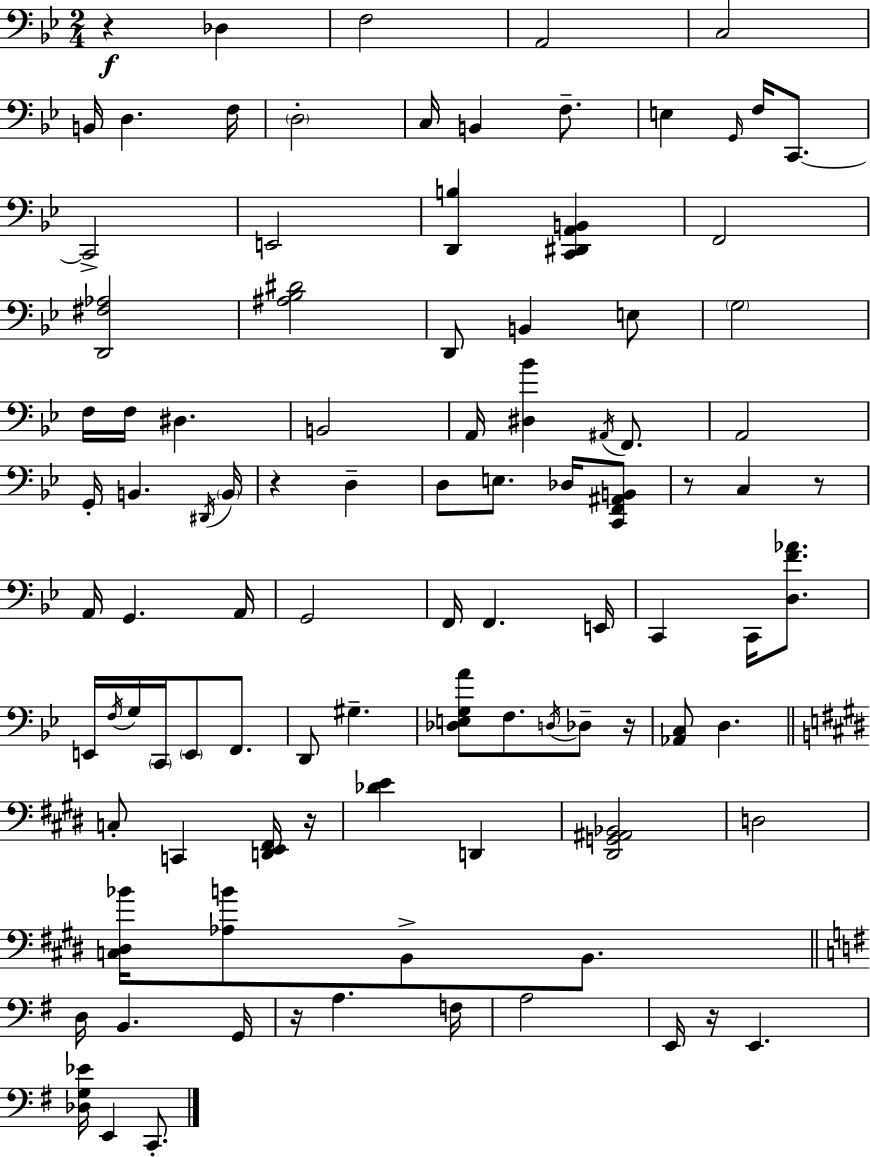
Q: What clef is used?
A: bass